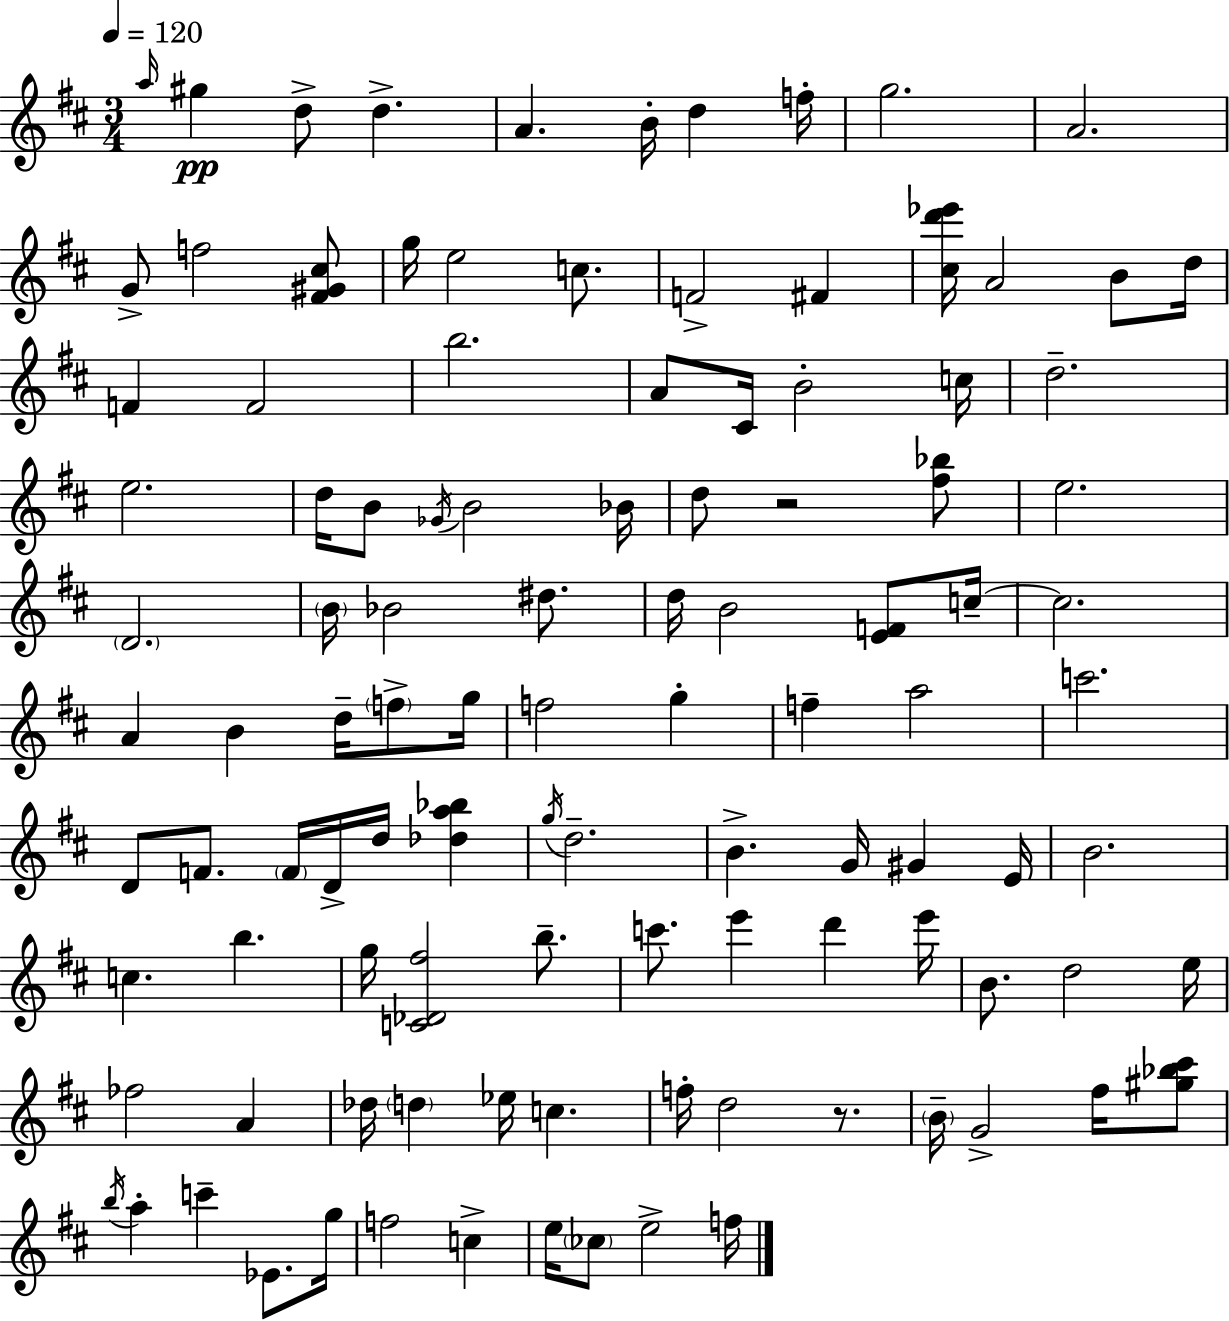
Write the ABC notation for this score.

X:1
T:
M:3/4
L:1/8
Q:1/4=120
K:D
{a/2} !pp!^g2 !accent!d !accent!d3 | A3 .B/2 d2 .=f/2 | g6 | A6 |
!accent!G =f4 [^F^Gc] | g/2 e4 =c3/2 | !accent!=F4 ^F2 | [cd'_e']/2 A4 B d/2 |
=F2 =F4 | b6 | A C/2 .B4 =c/2 | !tenuto!d6 |
e6 | d/2 B {/_G/2} B4 _B/2 | d z4 [f_b] | e6 |
D6 | B/2 _B4 ^d3/2 | d/2 B4 [E=F] !tenuto!=c/2- | =c6 |
A2 B2 !tenuto!d/2 !accent!=f g/2 | =f4 .g2 | !tenuto!=f2 a4 | =c'6 |
D =F3/2 =F/2 !accent!D/2 d/2 [_da_b]2 | {/g/2} !tenuto!d6 | !accent!B3 G/2 ^G2 E/2 | B6 |
=c3 b3 | g/2 [=C_Df]4 !tenuto!b3/2 | =c'3/2 e'2 d'2 e'/2 | B3/2 d4 e/2 |
_f4 A2 | _d/2 =d2 _e/2 =c3 | .=f/2 d4 z3/2 | !tenuto!B/2 !accent!G4 f/2 [^g_bc'] |
{/b/2} .a2 !tenuto!=c'2 _E3/2 g/2 | =f4 !accent!=c2 | e/2 _c !accent!e4 =f/2 |]